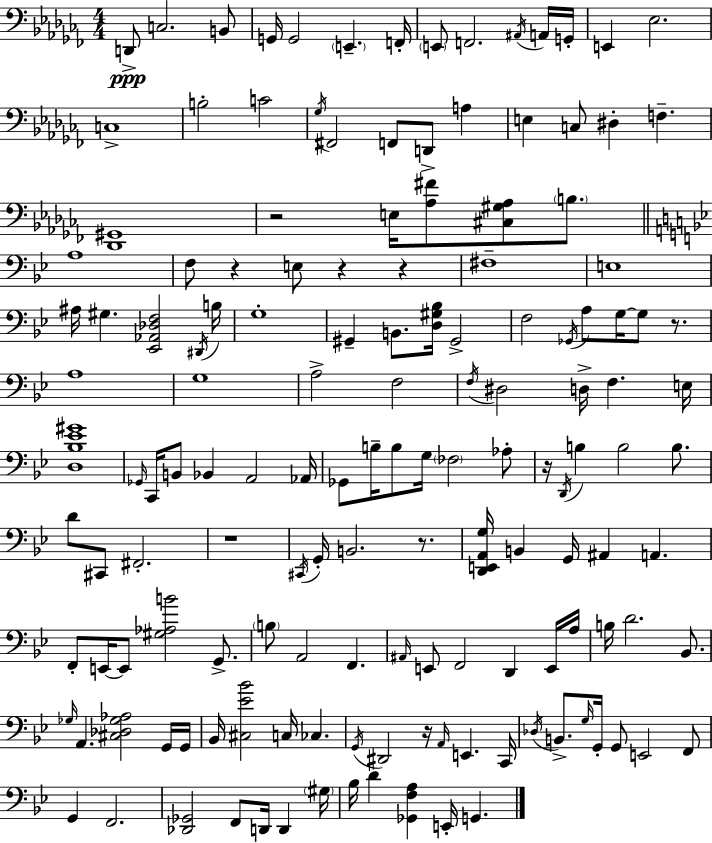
{
  \clef bass
  \numericTimeSignature
  \time 4/4
  \key aes \minor
  d,8->\ppp c2. b,8 | g,16 g,2 \parenthesize e,4.-- f,16-. | \parenthesize e,8 f,2. \acciaccatura { ais,16 } a,16 g,16-. | e,4 ees2. | \break c1-> | b2-. c'2 | \acciaccatura { ges16 } fis,2 f,8 d,8-> a4 | e4 c8 dis4-. f4.-- | \break <des, gis,>1 | r2 e16 <aes fis'>8 <cis gis aes>8 \parenthesize b8. | \bar "||" \break \key g \minor a1 | f8 r4 e8 r4 r4 | fis1-- | e1 | \break ais16 gis4. <ees, aes, des f>2 \acciaccatura { dis,16 } b16 | g1-. | gis,4-- b,8. <d gis bes>16 gis,2-> | f2 \acciaccatura { ges,16 } a8 g16~ g8 r8. | \break a1 | g1 | a2-> f2 | \acciaccatura { f16 } dis2 d16-> f4. e16 | \break <d bes ees' gis'>1 | \grace { ges,16 } c,16 b,8 bes,4 a,2 aes,16 | ges,8 b16-- b8 g16 \parenthesize fes2 aes8-. | r16 \acciaccatura { d,16 } b4 b2 b8. | \break d'8 cis,8 fis,2.-. | r1 | \acciaccatura { cis,16 } g,16-. b,2. r8. | <d, e, a, g>16 b,4 g,16 ais,4 a,4. | \break f,8-. e,16~ e,8 <gis aes b'>2 g,8.-> | \parenthesize b8 a,2 f,4. | \grace { ais,16 } e,8 f,2 d,4 e,16 a16 | b16 d'2. bes,8. | \break \grace { ges16 } a,4. <cis des ges aes>2 g,16 g,16 | bes,16 <cis ees' bes'>2 c16 ces4. | \acciaccatura { g,16 } dis,2 r16 \grace { a,16 } e,4. c,16 | \acciaccatura { des16 } b,8.-> \grace { g16 } g,16-. g,8 e,2 f,8 | \break g,4 f,2. | <des, ges,>2 f,8 d,16 d,4 \parenthesize gis16 | bes16 d'4 <ges, f a>4 e,16-. g,4. | \bar "|."
}